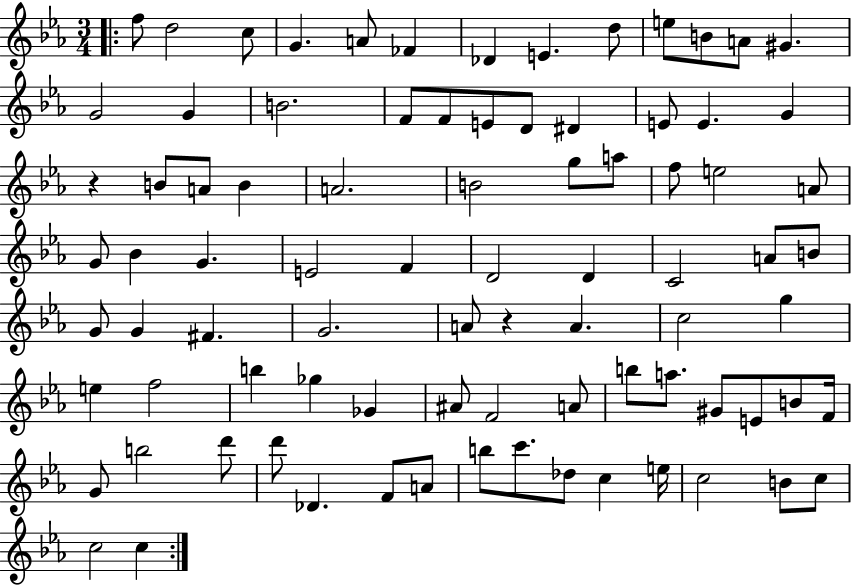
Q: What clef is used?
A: treble